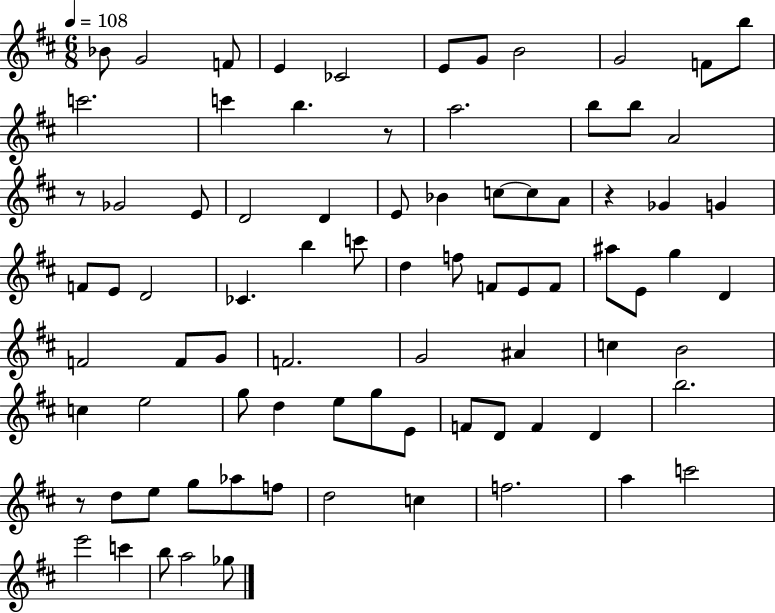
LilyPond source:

{
  \clef treble
  \numericTimeSignature
  \time 6/8
  \key d \major
  \tempo 4 = 108
  bes'8 g'2 f'8 | e'4 ces'2 | e'8 g'8 b'2 | g'2 f'8 b''8 | \break c'''2. | c'''4 b''4. r8 | a''2. | b''8 b''8 a'2 | \break r8 ges'2 e'8 | d'2 d'4 | e'8 bes'4 c''8~ c''8 a'8 | r4 ges'4 g'4 | \break f'8 e'8 d'2 | ces'4. b''4 c'''8 | d''4 f''8 f'8 e'8 f'8 | ais''8 e'8 g''4 d'4 | \break f'2 f'8 g'8 | f'2. | g'2 ais'4 | c''4 b'2 | \break c''4 e''2 | g''8 d''4 e''8 g''8 e'8 | f'8 d'8 f'4 d'4 | b''2. | \break r8 d''8 e''8 g''8 aes''8 f''8 | d''2 c''4 | f''2. | a''4 c'''2 | \break e'''2 c'''4 | b''8 a''2 ges''8 | \bar "|."
}